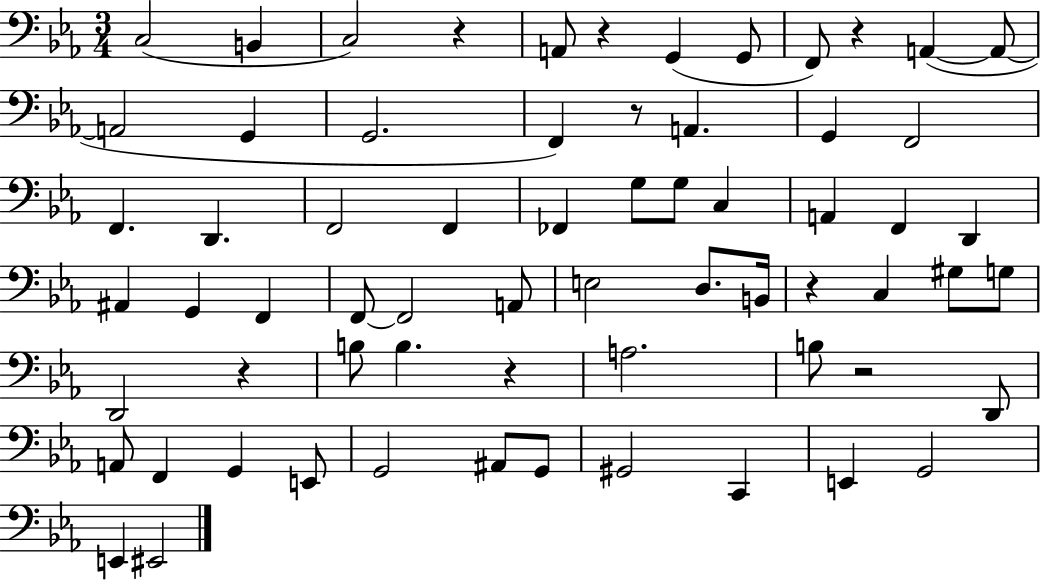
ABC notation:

X:1
T:
M:3/4
L:1/8
K:Eb clef=bass
(C,4 =B,,2 | C,4) z2 | =A,, z2 (G,,2 G,, | F,,) z2 (=A,,2- =A,,- |
=A,,4 G,,2 | G,,6 | F,,2) z =A,,3 | G,,2 F,,4 |
F,,3 D,,3 | F,,4 F,,2 | _F,,2 G, G, C,2 | =A,,2 F,,2 D,,2 |
^A,,2 G,,2 F,,2 | F,,- F,,4 =A,, | =E,4 D,3/2 =B,,/2 | z2 C,2 ^G, =G, |
D,,4 z2 | =B, =B,3 z2 | =A,6 | =B, z4 D,, |
=A,, F,,2 G,,2 =E,, | G,,4 ^A,, G,, | ^G,,4 C,,2 | =E,,2 G,,4 |
=E,,2 ^E,,4 |]